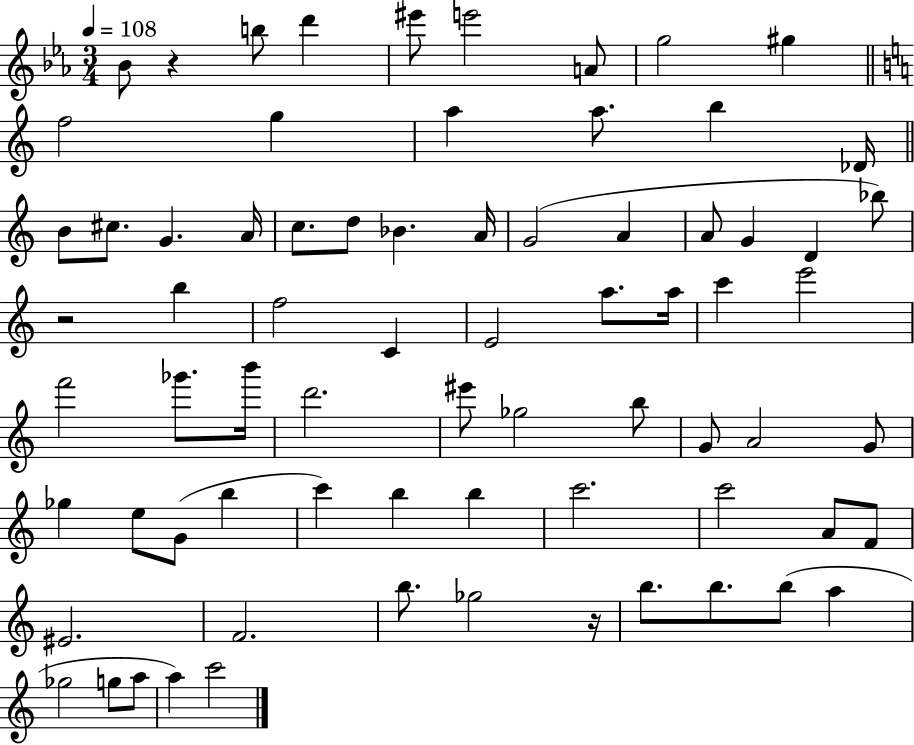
{
  \clef treble
  \numericTimeSignature
  \time 3/4
  \key ees \major
  \tempo 4 = 108
  bes'8 r4 b''8 d'''4 | eis'''8 e'''2 a'8 | g''2 gis''4 | \bar "||" \break \key c \major f''2 g''4 | a''4 a''8. b''4 des'16 | \bar "||" \break \key c \major b'8 cis''8. g'4. a'16 | c''8. d''8 bes'4. a'16 | g'2( a'4 | a'8 g'4 d'4 bes''8) | \break r2 b''4 | f''2 c'4 | e'2 a''8. a''16 | c'''4 e'''2 | \break f'''2 ges'''8. b'''16 | d'''2. | eis'''8 ges''2 b''8 | g'8 a'2 g'8 | \break ges''4 e''8 g'8( b''4 | c'''4) b''4 b''4 | c'''2. | c'''2 a'8 f'8 | \break eis'2. | f'2. | b''8. ges''2 r16 | b''8. b''8. b''8( a''4 | \break ges''2 g''8 a''8 | a''4) c'''2 | \bar "|."
}